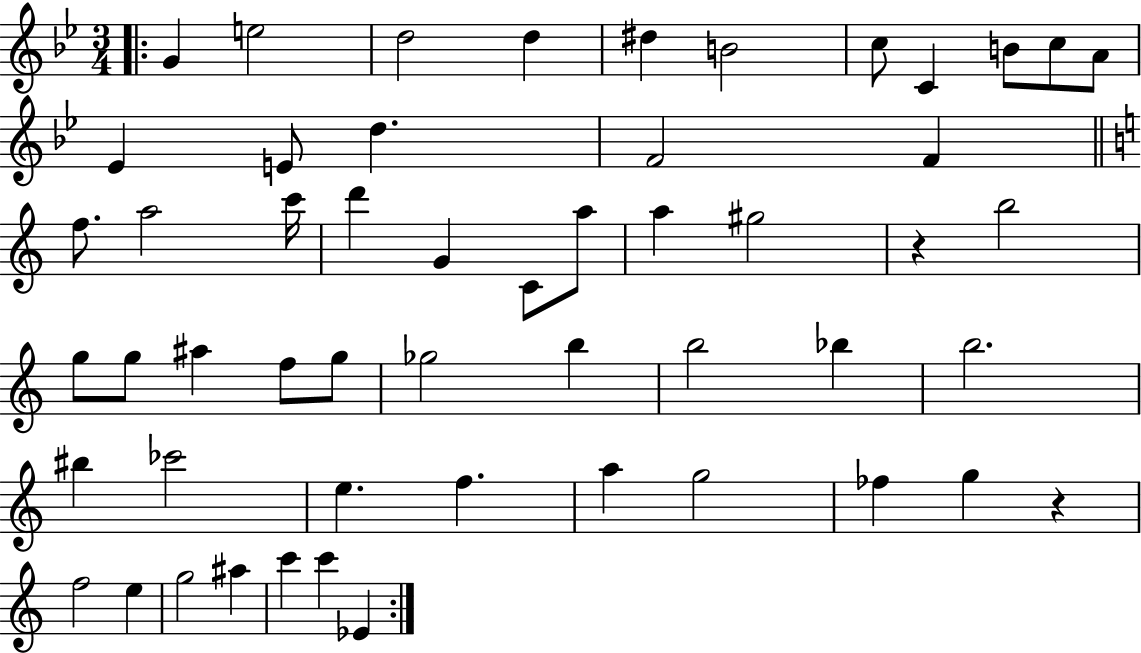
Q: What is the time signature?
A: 3/4